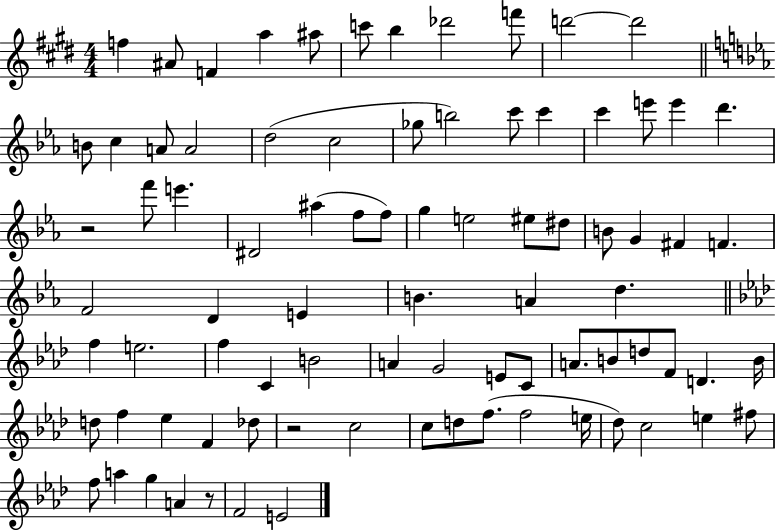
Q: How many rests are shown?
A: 3